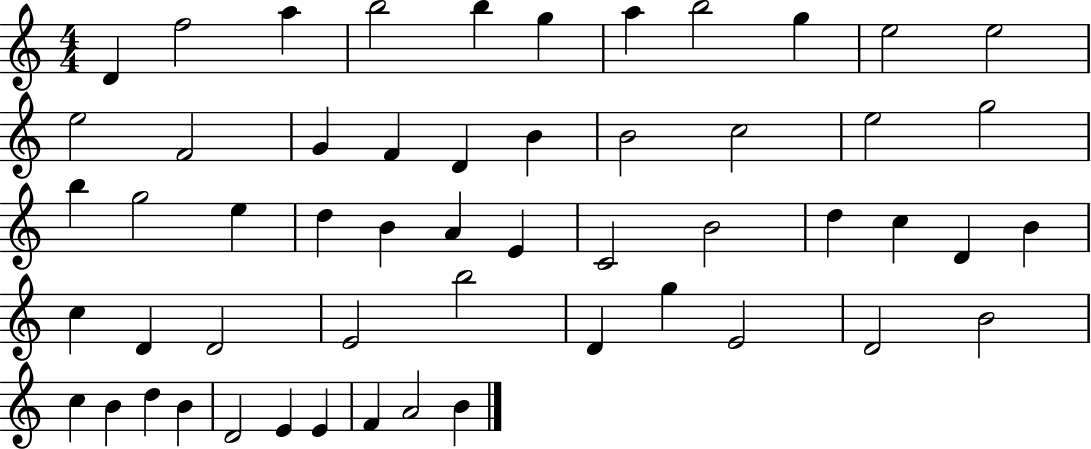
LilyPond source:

{
  \clef treble
  \numericTimeSignature
  \time 4/4
  \key c \major
  d'4 f''2 a''4 | b''2 b''4 g''4 | a''4 b''2 g''4 | e''2 e''2 | \break e''2 f'2 | g'4 f'4 d'4 b'4 | b'2 c''2 | e''2 g''2 | \break b''4 g''2 e''4 | d''4 b'4 a'4 e'4 | c'2 b'2 | d''4 c''4 d'4 b'4 | \break c''4 d'4 d'2 | e'2 b''2 | d'4 g''4 e'2 | d'2 b'2 | \break c''4 b'4 d''4 b'4 | d'2 e'4 e'4 | f'4 a'2 b'4 | \bar "|."
}